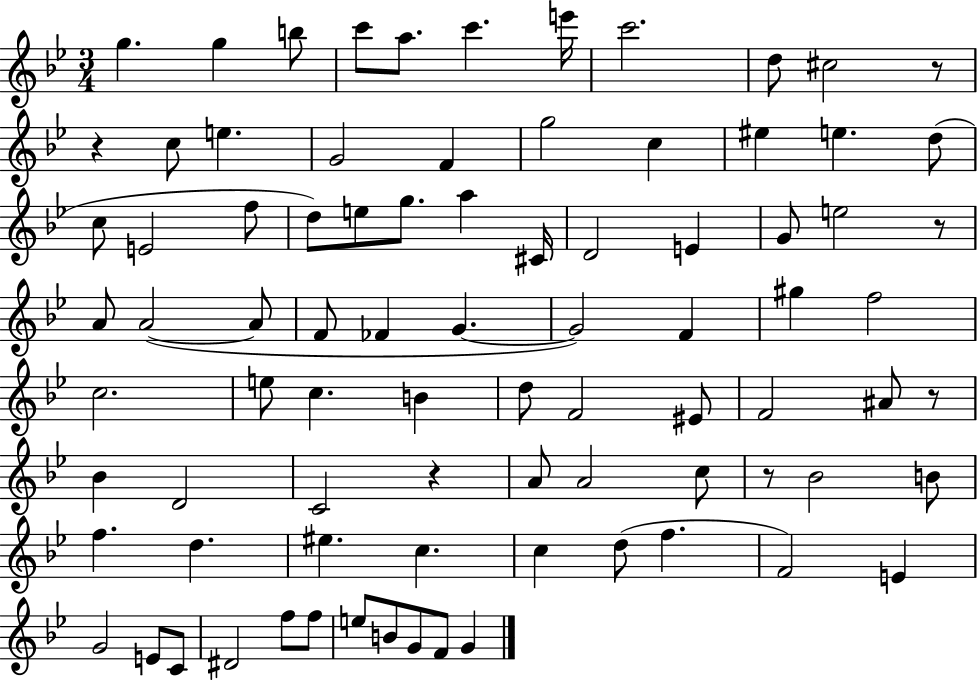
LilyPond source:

{
  \clef treble
  \numericTimeSignature
  \time 3/4
  \key bes \major
  g''4. g''4 b''8 | c'''8 a''8. c'''4. e'''16 | c'''2. | d''8 cis''2 r8 | \break r4 c''8 e''4. | g'2 f'4 | g''2 c''4 | eis''4 e''4. d''8( | \break c''8 e'2 f''8 | d''8) e''8 g''8. a''4 cis'16 | d'2 e'4 | g'8 e''2 r8 | \break a'8 a'2~( a'8 | f'8 fes'4 g'4.~ | g'2) f'4 | gis''4 f''2 | \break c''2. | e''8 c''4. b'4 | d''8 f'2 eis'8 | f'2 ais'8 r8 | \break bes'4 d'2 | c'2 r4 | a'8 a'2 c''8 | r8 bes'2 b'8 | \break f''4. d''4. | eis''4. c''4. | c''4 d''8( f''4. | f'2) e'4 | \break g'2 e'8 c'8 | dis'2 f''8 f''8 | e''8 b'8 g'8 f'8 g'4 | \bar "|."
}